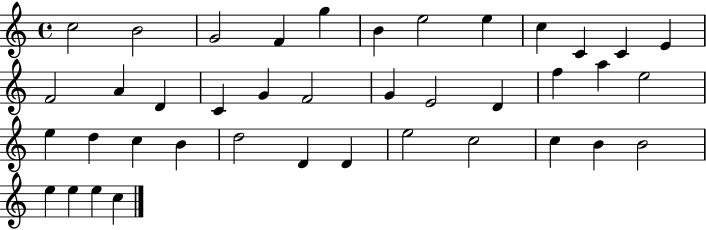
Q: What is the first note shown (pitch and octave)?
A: C5